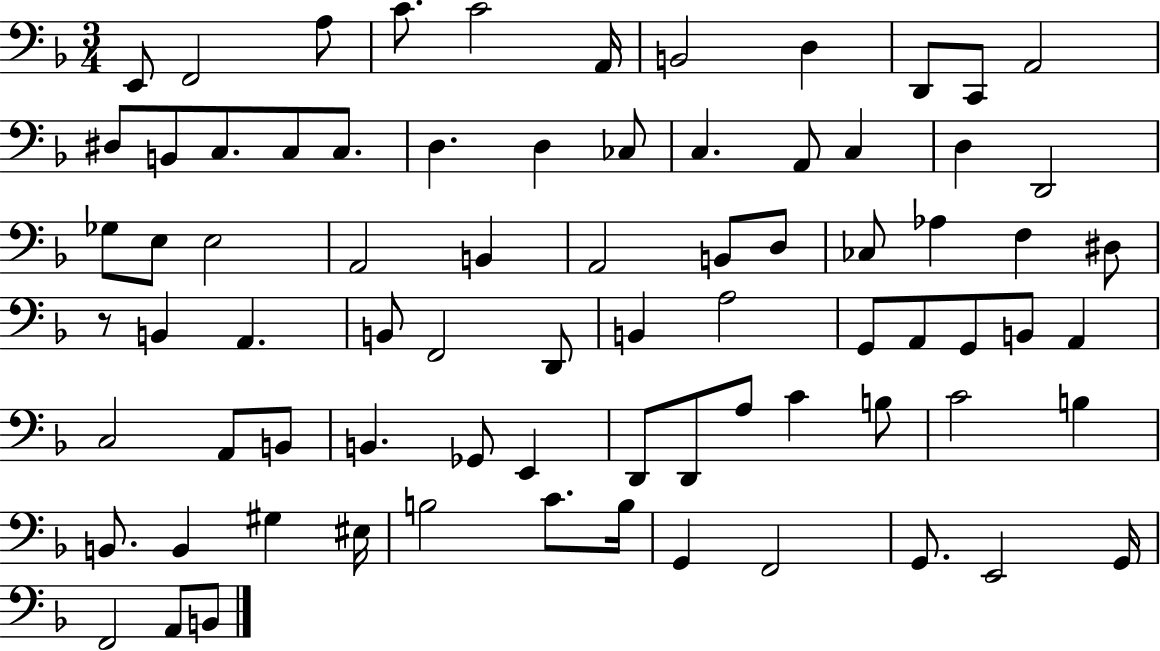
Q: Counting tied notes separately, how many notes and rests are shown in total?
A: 77